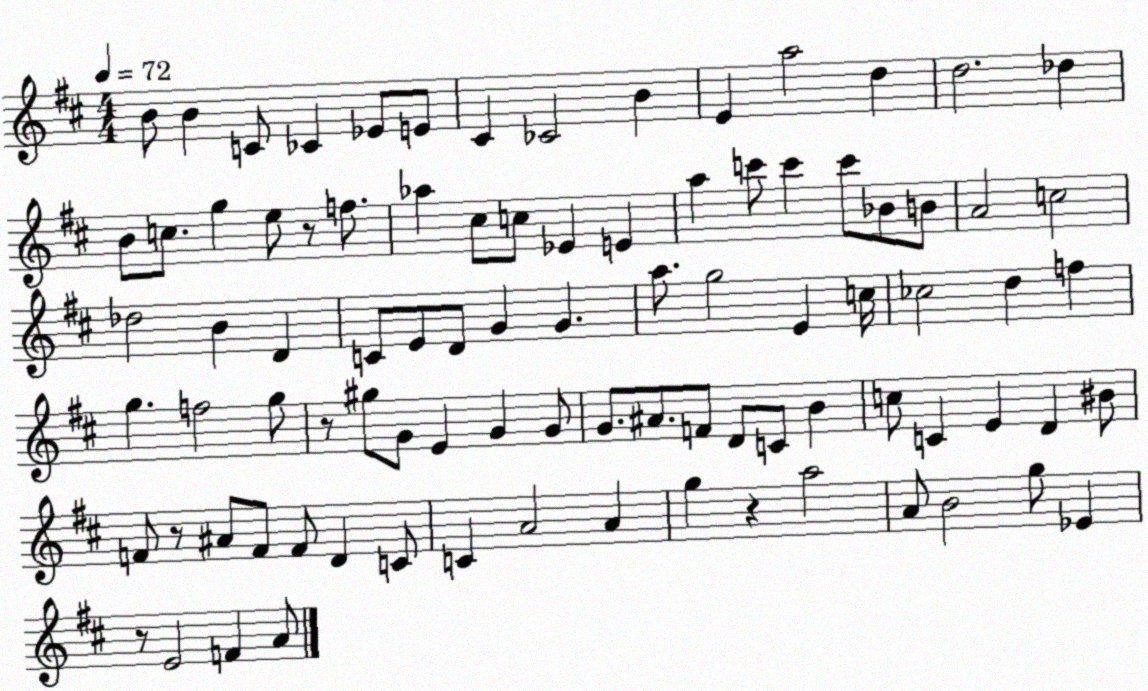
X:1
T:
M:4/4
L:1/8
Q:1/4=72
K:D
B B2 =C _C2 _E =E | C2 _C4 B2 | E2 a4 d2 | d6 _d2 |
B =c3/2 g2 e z =f3/2 | _a2 c =c _E2 =E2 | a2 =c' =c'2 =c' _B =B | A4 =c4 |
_d4 B2 =D2 | =C E D G2 G3 | a3/2 g4 E2 =c/2 | _c4 d2 =f2 |
g3 =f4 g | z ^g =G E2 =G2 =G | G3/2 ^A3/2 =F D =C B2 | =c =C2 E2 D2 ^B |
=F z ^A =F =F D2 =C | =C2 A4 A2 | g2 z2 a4 | A B4 g _E2 |
z E4 =F2 A |]